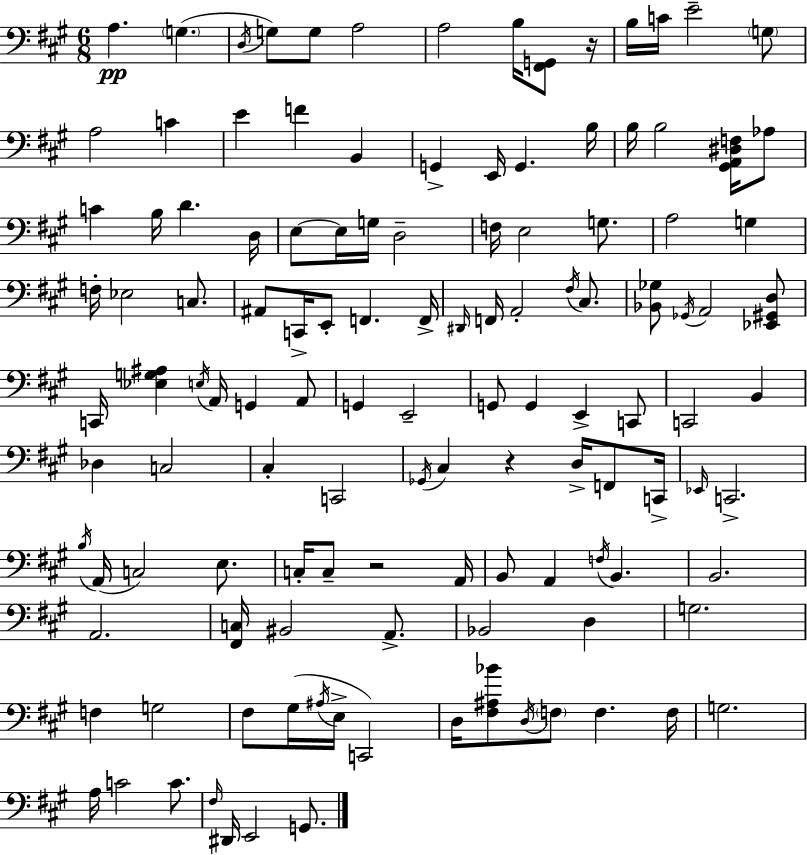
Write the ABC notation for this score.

X:1
T:
M:6/8
L:1/8
K:A clef=bass
!pp!A,3 (=G,3 | {/D,/2} =G,) =G, A,4 | A,4 B,/2 [F,,=G,,] z/2 | B,/2 =C/2 !tenuto!E4 =G, |
A,4 =C2 | E2 =F2 B,,2 | !accent!=G,,2 E,,/2 =G,,3 B,/2 | B,/2 B,4 [G,,A,,^D,=F,]/2 _A, |
=C2 B,/2 D3 D,/2 | E,- E,/2 =G,/2 !tenuto!D,4 | =F,/2 E,4 =G,3/2 | A,4 =G,2 |
.=F,/2 _E,4 =C,3/2 | ^A,, !accent!=C,,/2 .E,, =F,,3 !accent!=F,,/2 | {^D,,/2} =F,,/2 .A,,4 {/^F,/2} C,3/2 | [_B,,_G,] {/_G,,/2} A,,4 [_E,,^G,,D,] |
=C,,/2 [_E,=G,^A,]2 {/=E,/2} =A,,/2 =G,,2 =A,, | =G,,2 !tenuto!E,,4 | =G,, =G,,2 !accent!E,,2 =C,, | =C,,4 B,,2 |
_D,2 =C,4 | .C,2 =C,,4 | {/_G,,/2} C,2 z2 !accent!D,/2 =F,, !accent!=C,,/2 | {_E,,/2} !accent!=C,,6 |
{/B,/2} (A,,/2 =C,4) E,3/2 | .=C,/2 !tenuto!=C, z4 A,,/2 | B,, A,,2 {/=F,/2} B,,3 | B,,6 |
A,,6 | [F,,=C,]/2 ^B,,4 !accent!A,,3/2 | _B,,4 D,2 | =G,6 |
=F,2 =G,4 | F, (G,/2 {/^A,/2} !accent!E,/2 =C,,4) | D,/2 [F,^A,_B] {/D,/2} =F, =F,3 =F,/2 | =G,6 |
A,/2 =C4 =C3/2 | {F,/2} ^D,,/2 E,,4 =G,,3/2 |]